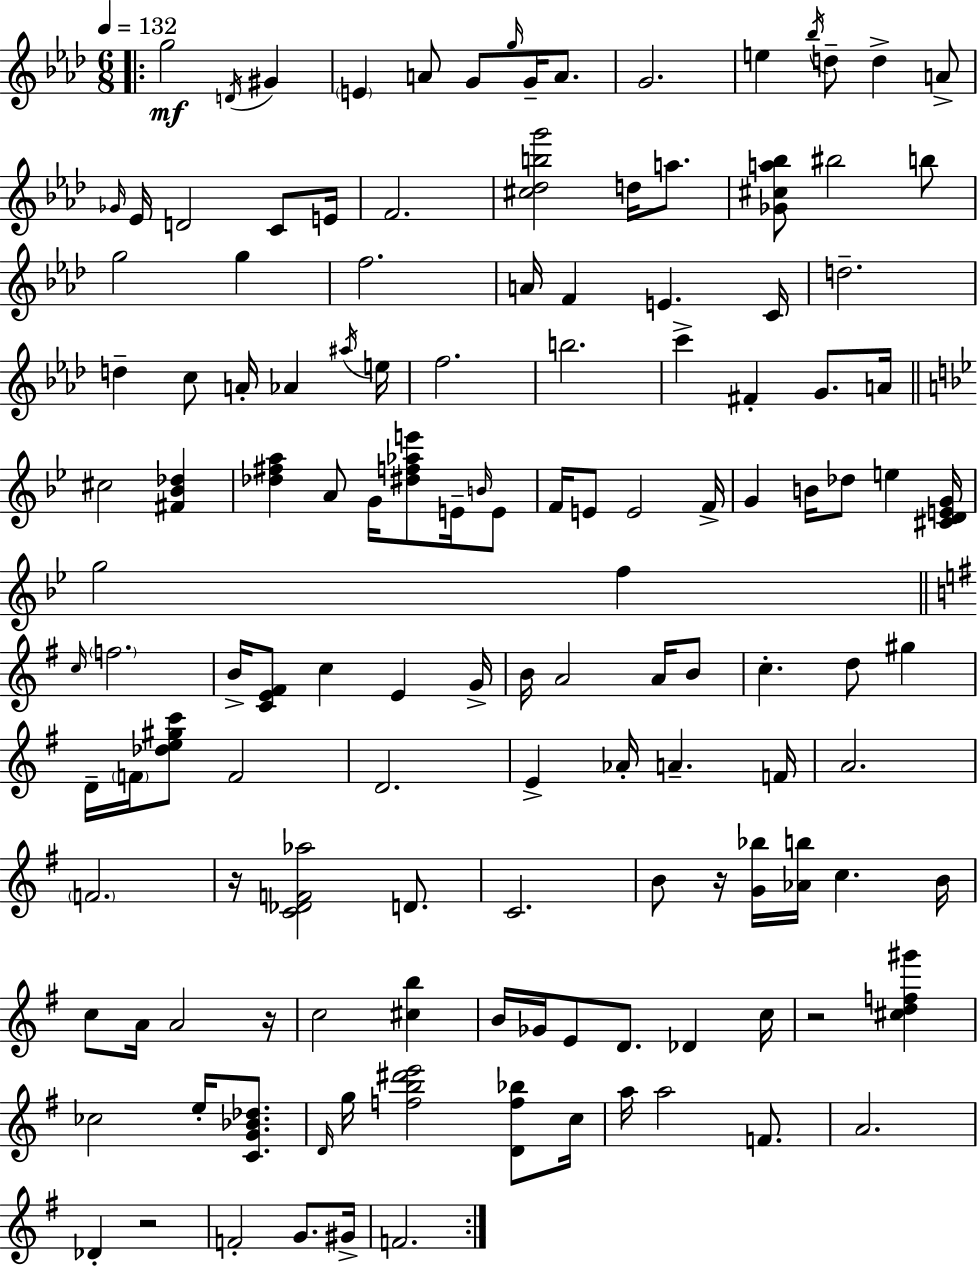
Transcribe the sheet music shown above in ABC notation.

X:1
T:
M:6/8
L:1/8
Q:1/4=132
K:Fm
|: !mf!g4 {/=D/2} ^G2 | =E2 =A G {g/2} !tenuto!G/2 =A3/2 | G6 | =e2 {/b/2} !tenuto!=d !accent!=d2 !accent!=A |
{_G/2} E/2 =D4 C =E/2 | F6 | [^cd=bg']4 =d/2 =a3/2 | [_G^c=ab] ^b4 =b |
g4 g2 | f6 | =A/2 F2 =E3 C/2 | !tenuto!=d6 |
!tenuto!=d2 c .=A/2 _A2 {/^a/2} =e/2 | f6 | =b6 | !accent!c'2 .^F2 G3/2 =A/2 ||
K:Bb
^c4 [^FB_d]2 | [_d^fa]2 A G/2 [^d=f_a=e'] !tenuto!=E/2 {=B/2} =E | F/2 =E =E4 !accent!F/2 | G2 =B/2 _d =e2 [^C=D=EG]/2 |
g4 f2 ||
K:Em
{c/2} =f6 | !accent!B/2 [CEF] c2 E2 !accent!G/2 | B/2 A4 A/2 B | .c3 d ^g2 |
!tenuto!D/2 =F/2 [_de^gc'] =F4 | D6 | !accent!E2 ._A/2 !tenuto!=A3 =F/2 | A6 |
=F6 | z/2 [C_D=F_a]4 =D3/2 | C6 | B z/2 [G_b]/2 [_A=b]/2 c3 =B/2 |
c A/2 A4 z/2 | c4 [^cb]2 | B/2 _G/2 E D3/2 _D2 c/2 | z4 [^cd=f^g']2 |
_c4 .e/2 [=CG_B_d]3/2 | {D/2} g/2 [=fb^d'e']4 [=D=f_b] c/2 | a/2 a4 =F3/2 | A6 |
._D2 z4 | .=F4 G3/2 !accent!^G/2 | =F6 :|